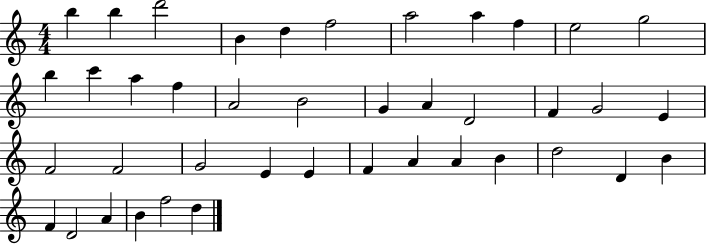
B5/q B5/q D6/h B4/q D5/q F5/h A5/h A5/q F5/q E5/h G5/h B5/q C6/q A5/q F5/q A4/h B4/h G4/q A4/q D4/h F4/q G4/h E4/q F4/h F4/h G4/h E4/q E4/q F4/q A4/q A4/q B4/q D5/h D4/q B4/q F4/q D4/h A4/q B4/q F5/h D5/q